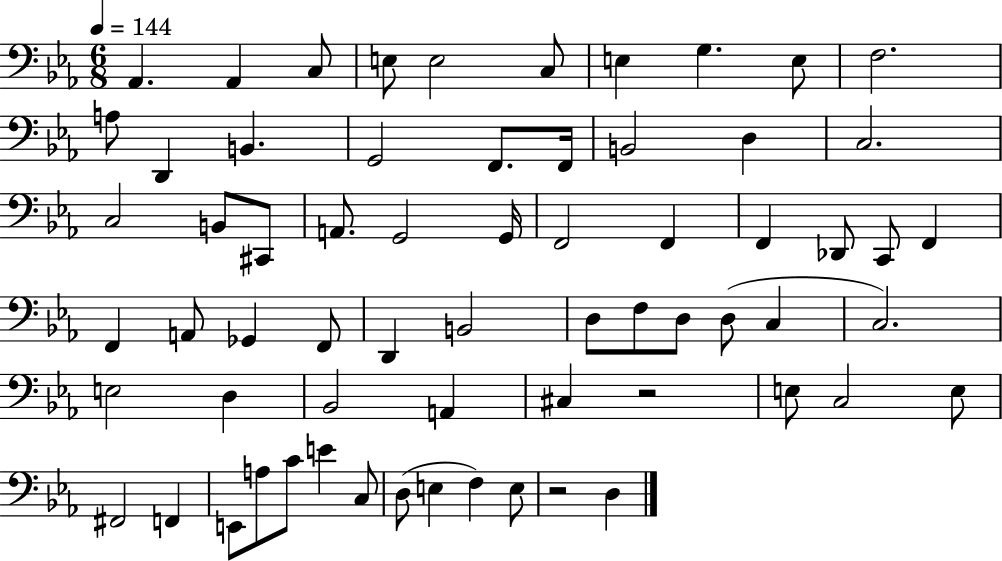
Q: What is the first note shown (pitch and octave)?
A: Ab2